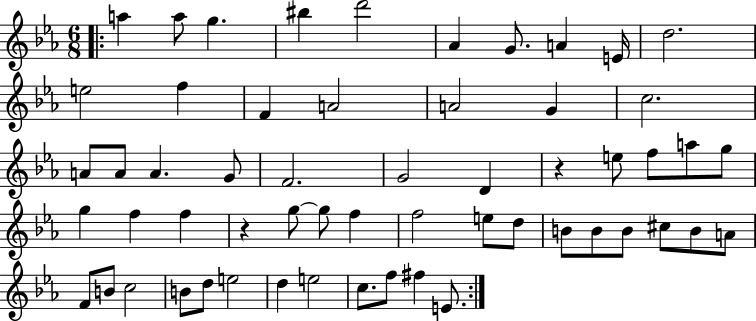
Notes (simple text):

A5/q A5/e G5/q. B#5/q D6/h Ab4/q G4/e. A4/q E4/s D5/h. E5/h F5/q F4/q A4/h A4/h G4/q C5/h. A4/e A4/e A4/q. G4/e F4/h. G4/h D4/q R/q E5/e F5/e A5/e G5/e G5/q F5/q F5/q R/q G5/e G5/e F5/q F5/h E5/e D5/e B4/e B4/e B4/e C#5/e B4/e A4/e F4/e B4/e C5/h B4/e D5/e E5/h D5/q E5/h C5/e. F5/e F#5/q E4/e.